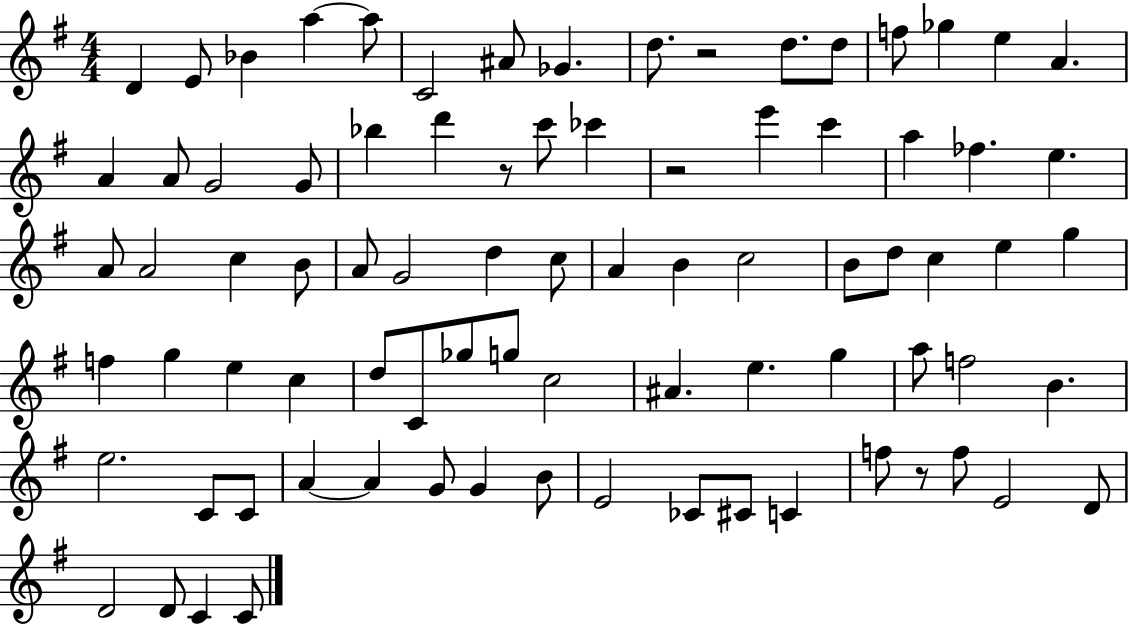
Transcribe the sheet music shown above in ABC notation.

X:1
T:
M:4/4
L:1/8
K:G
D2 E _B2 a2- a | C4 ^A _G3 | d3/2 z4 d3/2 d | =f _g2 e2 A3 |
A2 A G4 G | _b2 d'2 z c' _c'2 | z4 e'2 c'2 | a2 _f3 e3 |
A A4 c2 B | A G4 d2 c | A2 B2 c4 | B d c2 e2 g2 |
=f2 g2 e2 c2 | d C _g =g c4 | ^A3 e3 g2 | a =f4 B3 |
e6 C C | A2- A2 G G2 B | E4 _C ^C =C2 | =f z =f E4 D |
D4 D C2 C |]